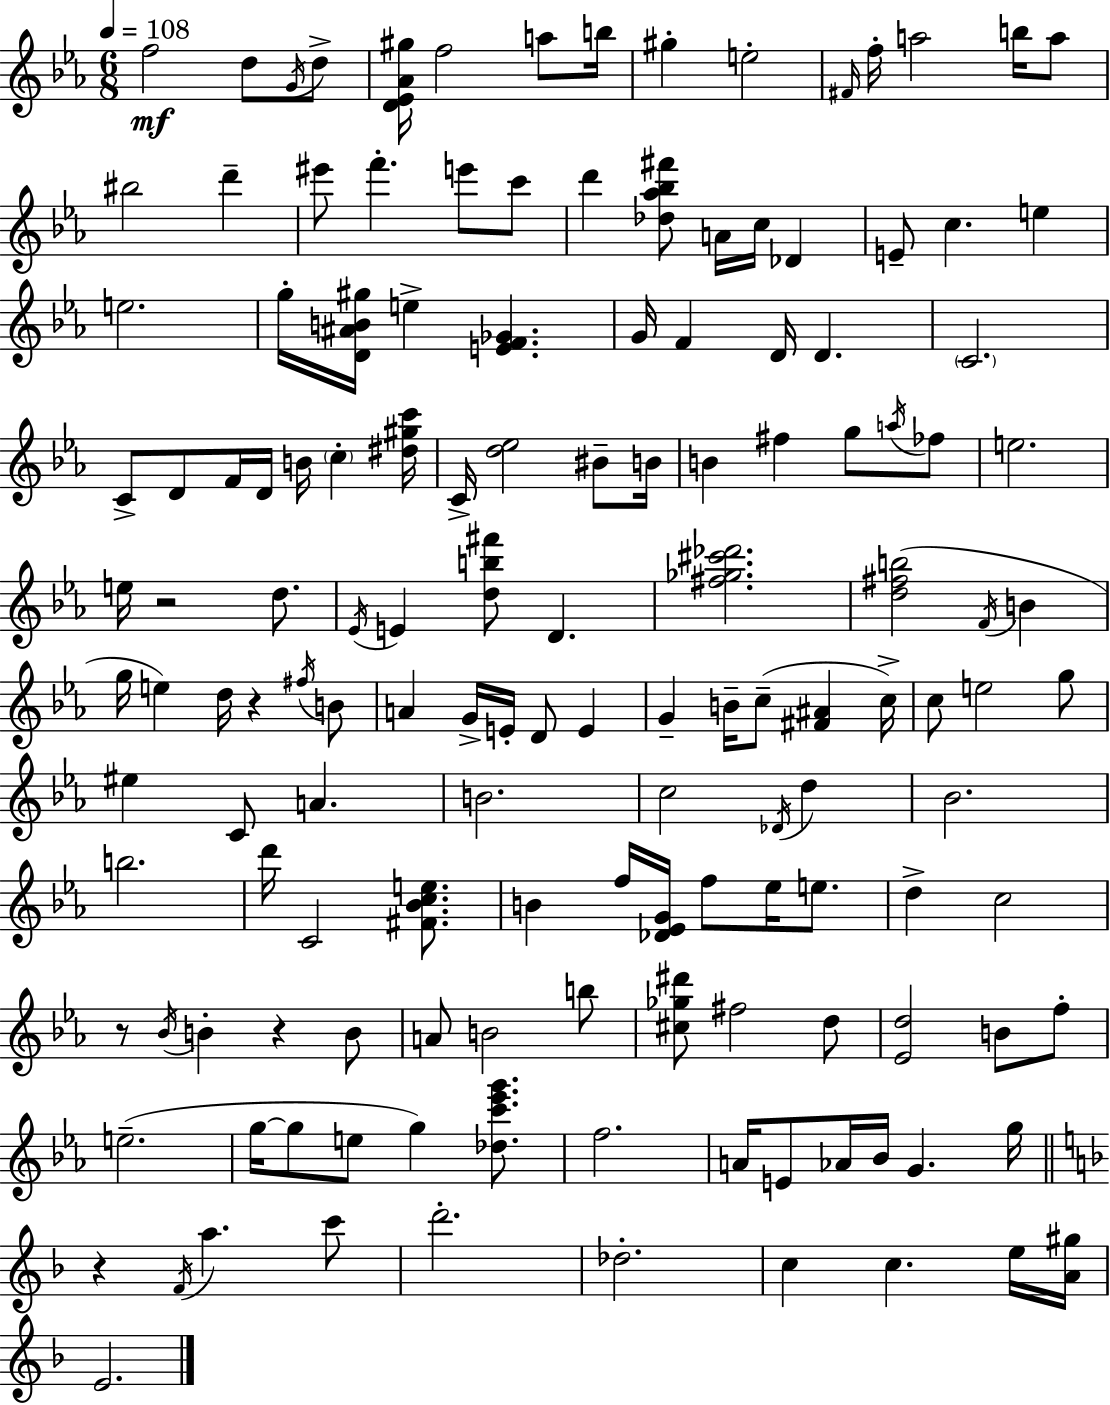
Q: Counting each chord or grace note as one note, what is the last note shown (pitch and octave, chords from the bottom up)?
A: E4